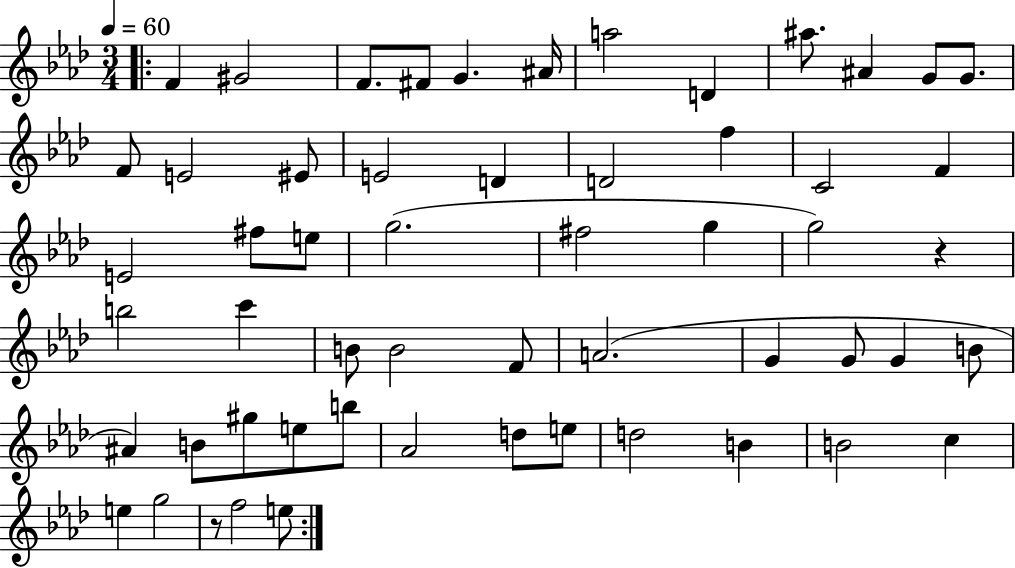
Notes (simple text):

F4/q G#4/h F4/e. F#4/e G4/q. A#4/s A5/h D4/q A#5/e. A#4/q G4/e G4/e. F4/e E4/h E#4/e E4/h D4/q D4/h F5/q C4/h F4/q E4/h F#5/e E5/e G5/h. F#5/h G5/q G5/h R/q B5/h C6/q B4/e B4/h F4/e A4/h. G4/q G4/e G4/q B4/e A#4/q B4/e G#5/e E5/e B5/e Ab4/h D5/e E5/e D5/h B4/q B4/h C5/q E5/q G5/h R/e F5/h E5/e